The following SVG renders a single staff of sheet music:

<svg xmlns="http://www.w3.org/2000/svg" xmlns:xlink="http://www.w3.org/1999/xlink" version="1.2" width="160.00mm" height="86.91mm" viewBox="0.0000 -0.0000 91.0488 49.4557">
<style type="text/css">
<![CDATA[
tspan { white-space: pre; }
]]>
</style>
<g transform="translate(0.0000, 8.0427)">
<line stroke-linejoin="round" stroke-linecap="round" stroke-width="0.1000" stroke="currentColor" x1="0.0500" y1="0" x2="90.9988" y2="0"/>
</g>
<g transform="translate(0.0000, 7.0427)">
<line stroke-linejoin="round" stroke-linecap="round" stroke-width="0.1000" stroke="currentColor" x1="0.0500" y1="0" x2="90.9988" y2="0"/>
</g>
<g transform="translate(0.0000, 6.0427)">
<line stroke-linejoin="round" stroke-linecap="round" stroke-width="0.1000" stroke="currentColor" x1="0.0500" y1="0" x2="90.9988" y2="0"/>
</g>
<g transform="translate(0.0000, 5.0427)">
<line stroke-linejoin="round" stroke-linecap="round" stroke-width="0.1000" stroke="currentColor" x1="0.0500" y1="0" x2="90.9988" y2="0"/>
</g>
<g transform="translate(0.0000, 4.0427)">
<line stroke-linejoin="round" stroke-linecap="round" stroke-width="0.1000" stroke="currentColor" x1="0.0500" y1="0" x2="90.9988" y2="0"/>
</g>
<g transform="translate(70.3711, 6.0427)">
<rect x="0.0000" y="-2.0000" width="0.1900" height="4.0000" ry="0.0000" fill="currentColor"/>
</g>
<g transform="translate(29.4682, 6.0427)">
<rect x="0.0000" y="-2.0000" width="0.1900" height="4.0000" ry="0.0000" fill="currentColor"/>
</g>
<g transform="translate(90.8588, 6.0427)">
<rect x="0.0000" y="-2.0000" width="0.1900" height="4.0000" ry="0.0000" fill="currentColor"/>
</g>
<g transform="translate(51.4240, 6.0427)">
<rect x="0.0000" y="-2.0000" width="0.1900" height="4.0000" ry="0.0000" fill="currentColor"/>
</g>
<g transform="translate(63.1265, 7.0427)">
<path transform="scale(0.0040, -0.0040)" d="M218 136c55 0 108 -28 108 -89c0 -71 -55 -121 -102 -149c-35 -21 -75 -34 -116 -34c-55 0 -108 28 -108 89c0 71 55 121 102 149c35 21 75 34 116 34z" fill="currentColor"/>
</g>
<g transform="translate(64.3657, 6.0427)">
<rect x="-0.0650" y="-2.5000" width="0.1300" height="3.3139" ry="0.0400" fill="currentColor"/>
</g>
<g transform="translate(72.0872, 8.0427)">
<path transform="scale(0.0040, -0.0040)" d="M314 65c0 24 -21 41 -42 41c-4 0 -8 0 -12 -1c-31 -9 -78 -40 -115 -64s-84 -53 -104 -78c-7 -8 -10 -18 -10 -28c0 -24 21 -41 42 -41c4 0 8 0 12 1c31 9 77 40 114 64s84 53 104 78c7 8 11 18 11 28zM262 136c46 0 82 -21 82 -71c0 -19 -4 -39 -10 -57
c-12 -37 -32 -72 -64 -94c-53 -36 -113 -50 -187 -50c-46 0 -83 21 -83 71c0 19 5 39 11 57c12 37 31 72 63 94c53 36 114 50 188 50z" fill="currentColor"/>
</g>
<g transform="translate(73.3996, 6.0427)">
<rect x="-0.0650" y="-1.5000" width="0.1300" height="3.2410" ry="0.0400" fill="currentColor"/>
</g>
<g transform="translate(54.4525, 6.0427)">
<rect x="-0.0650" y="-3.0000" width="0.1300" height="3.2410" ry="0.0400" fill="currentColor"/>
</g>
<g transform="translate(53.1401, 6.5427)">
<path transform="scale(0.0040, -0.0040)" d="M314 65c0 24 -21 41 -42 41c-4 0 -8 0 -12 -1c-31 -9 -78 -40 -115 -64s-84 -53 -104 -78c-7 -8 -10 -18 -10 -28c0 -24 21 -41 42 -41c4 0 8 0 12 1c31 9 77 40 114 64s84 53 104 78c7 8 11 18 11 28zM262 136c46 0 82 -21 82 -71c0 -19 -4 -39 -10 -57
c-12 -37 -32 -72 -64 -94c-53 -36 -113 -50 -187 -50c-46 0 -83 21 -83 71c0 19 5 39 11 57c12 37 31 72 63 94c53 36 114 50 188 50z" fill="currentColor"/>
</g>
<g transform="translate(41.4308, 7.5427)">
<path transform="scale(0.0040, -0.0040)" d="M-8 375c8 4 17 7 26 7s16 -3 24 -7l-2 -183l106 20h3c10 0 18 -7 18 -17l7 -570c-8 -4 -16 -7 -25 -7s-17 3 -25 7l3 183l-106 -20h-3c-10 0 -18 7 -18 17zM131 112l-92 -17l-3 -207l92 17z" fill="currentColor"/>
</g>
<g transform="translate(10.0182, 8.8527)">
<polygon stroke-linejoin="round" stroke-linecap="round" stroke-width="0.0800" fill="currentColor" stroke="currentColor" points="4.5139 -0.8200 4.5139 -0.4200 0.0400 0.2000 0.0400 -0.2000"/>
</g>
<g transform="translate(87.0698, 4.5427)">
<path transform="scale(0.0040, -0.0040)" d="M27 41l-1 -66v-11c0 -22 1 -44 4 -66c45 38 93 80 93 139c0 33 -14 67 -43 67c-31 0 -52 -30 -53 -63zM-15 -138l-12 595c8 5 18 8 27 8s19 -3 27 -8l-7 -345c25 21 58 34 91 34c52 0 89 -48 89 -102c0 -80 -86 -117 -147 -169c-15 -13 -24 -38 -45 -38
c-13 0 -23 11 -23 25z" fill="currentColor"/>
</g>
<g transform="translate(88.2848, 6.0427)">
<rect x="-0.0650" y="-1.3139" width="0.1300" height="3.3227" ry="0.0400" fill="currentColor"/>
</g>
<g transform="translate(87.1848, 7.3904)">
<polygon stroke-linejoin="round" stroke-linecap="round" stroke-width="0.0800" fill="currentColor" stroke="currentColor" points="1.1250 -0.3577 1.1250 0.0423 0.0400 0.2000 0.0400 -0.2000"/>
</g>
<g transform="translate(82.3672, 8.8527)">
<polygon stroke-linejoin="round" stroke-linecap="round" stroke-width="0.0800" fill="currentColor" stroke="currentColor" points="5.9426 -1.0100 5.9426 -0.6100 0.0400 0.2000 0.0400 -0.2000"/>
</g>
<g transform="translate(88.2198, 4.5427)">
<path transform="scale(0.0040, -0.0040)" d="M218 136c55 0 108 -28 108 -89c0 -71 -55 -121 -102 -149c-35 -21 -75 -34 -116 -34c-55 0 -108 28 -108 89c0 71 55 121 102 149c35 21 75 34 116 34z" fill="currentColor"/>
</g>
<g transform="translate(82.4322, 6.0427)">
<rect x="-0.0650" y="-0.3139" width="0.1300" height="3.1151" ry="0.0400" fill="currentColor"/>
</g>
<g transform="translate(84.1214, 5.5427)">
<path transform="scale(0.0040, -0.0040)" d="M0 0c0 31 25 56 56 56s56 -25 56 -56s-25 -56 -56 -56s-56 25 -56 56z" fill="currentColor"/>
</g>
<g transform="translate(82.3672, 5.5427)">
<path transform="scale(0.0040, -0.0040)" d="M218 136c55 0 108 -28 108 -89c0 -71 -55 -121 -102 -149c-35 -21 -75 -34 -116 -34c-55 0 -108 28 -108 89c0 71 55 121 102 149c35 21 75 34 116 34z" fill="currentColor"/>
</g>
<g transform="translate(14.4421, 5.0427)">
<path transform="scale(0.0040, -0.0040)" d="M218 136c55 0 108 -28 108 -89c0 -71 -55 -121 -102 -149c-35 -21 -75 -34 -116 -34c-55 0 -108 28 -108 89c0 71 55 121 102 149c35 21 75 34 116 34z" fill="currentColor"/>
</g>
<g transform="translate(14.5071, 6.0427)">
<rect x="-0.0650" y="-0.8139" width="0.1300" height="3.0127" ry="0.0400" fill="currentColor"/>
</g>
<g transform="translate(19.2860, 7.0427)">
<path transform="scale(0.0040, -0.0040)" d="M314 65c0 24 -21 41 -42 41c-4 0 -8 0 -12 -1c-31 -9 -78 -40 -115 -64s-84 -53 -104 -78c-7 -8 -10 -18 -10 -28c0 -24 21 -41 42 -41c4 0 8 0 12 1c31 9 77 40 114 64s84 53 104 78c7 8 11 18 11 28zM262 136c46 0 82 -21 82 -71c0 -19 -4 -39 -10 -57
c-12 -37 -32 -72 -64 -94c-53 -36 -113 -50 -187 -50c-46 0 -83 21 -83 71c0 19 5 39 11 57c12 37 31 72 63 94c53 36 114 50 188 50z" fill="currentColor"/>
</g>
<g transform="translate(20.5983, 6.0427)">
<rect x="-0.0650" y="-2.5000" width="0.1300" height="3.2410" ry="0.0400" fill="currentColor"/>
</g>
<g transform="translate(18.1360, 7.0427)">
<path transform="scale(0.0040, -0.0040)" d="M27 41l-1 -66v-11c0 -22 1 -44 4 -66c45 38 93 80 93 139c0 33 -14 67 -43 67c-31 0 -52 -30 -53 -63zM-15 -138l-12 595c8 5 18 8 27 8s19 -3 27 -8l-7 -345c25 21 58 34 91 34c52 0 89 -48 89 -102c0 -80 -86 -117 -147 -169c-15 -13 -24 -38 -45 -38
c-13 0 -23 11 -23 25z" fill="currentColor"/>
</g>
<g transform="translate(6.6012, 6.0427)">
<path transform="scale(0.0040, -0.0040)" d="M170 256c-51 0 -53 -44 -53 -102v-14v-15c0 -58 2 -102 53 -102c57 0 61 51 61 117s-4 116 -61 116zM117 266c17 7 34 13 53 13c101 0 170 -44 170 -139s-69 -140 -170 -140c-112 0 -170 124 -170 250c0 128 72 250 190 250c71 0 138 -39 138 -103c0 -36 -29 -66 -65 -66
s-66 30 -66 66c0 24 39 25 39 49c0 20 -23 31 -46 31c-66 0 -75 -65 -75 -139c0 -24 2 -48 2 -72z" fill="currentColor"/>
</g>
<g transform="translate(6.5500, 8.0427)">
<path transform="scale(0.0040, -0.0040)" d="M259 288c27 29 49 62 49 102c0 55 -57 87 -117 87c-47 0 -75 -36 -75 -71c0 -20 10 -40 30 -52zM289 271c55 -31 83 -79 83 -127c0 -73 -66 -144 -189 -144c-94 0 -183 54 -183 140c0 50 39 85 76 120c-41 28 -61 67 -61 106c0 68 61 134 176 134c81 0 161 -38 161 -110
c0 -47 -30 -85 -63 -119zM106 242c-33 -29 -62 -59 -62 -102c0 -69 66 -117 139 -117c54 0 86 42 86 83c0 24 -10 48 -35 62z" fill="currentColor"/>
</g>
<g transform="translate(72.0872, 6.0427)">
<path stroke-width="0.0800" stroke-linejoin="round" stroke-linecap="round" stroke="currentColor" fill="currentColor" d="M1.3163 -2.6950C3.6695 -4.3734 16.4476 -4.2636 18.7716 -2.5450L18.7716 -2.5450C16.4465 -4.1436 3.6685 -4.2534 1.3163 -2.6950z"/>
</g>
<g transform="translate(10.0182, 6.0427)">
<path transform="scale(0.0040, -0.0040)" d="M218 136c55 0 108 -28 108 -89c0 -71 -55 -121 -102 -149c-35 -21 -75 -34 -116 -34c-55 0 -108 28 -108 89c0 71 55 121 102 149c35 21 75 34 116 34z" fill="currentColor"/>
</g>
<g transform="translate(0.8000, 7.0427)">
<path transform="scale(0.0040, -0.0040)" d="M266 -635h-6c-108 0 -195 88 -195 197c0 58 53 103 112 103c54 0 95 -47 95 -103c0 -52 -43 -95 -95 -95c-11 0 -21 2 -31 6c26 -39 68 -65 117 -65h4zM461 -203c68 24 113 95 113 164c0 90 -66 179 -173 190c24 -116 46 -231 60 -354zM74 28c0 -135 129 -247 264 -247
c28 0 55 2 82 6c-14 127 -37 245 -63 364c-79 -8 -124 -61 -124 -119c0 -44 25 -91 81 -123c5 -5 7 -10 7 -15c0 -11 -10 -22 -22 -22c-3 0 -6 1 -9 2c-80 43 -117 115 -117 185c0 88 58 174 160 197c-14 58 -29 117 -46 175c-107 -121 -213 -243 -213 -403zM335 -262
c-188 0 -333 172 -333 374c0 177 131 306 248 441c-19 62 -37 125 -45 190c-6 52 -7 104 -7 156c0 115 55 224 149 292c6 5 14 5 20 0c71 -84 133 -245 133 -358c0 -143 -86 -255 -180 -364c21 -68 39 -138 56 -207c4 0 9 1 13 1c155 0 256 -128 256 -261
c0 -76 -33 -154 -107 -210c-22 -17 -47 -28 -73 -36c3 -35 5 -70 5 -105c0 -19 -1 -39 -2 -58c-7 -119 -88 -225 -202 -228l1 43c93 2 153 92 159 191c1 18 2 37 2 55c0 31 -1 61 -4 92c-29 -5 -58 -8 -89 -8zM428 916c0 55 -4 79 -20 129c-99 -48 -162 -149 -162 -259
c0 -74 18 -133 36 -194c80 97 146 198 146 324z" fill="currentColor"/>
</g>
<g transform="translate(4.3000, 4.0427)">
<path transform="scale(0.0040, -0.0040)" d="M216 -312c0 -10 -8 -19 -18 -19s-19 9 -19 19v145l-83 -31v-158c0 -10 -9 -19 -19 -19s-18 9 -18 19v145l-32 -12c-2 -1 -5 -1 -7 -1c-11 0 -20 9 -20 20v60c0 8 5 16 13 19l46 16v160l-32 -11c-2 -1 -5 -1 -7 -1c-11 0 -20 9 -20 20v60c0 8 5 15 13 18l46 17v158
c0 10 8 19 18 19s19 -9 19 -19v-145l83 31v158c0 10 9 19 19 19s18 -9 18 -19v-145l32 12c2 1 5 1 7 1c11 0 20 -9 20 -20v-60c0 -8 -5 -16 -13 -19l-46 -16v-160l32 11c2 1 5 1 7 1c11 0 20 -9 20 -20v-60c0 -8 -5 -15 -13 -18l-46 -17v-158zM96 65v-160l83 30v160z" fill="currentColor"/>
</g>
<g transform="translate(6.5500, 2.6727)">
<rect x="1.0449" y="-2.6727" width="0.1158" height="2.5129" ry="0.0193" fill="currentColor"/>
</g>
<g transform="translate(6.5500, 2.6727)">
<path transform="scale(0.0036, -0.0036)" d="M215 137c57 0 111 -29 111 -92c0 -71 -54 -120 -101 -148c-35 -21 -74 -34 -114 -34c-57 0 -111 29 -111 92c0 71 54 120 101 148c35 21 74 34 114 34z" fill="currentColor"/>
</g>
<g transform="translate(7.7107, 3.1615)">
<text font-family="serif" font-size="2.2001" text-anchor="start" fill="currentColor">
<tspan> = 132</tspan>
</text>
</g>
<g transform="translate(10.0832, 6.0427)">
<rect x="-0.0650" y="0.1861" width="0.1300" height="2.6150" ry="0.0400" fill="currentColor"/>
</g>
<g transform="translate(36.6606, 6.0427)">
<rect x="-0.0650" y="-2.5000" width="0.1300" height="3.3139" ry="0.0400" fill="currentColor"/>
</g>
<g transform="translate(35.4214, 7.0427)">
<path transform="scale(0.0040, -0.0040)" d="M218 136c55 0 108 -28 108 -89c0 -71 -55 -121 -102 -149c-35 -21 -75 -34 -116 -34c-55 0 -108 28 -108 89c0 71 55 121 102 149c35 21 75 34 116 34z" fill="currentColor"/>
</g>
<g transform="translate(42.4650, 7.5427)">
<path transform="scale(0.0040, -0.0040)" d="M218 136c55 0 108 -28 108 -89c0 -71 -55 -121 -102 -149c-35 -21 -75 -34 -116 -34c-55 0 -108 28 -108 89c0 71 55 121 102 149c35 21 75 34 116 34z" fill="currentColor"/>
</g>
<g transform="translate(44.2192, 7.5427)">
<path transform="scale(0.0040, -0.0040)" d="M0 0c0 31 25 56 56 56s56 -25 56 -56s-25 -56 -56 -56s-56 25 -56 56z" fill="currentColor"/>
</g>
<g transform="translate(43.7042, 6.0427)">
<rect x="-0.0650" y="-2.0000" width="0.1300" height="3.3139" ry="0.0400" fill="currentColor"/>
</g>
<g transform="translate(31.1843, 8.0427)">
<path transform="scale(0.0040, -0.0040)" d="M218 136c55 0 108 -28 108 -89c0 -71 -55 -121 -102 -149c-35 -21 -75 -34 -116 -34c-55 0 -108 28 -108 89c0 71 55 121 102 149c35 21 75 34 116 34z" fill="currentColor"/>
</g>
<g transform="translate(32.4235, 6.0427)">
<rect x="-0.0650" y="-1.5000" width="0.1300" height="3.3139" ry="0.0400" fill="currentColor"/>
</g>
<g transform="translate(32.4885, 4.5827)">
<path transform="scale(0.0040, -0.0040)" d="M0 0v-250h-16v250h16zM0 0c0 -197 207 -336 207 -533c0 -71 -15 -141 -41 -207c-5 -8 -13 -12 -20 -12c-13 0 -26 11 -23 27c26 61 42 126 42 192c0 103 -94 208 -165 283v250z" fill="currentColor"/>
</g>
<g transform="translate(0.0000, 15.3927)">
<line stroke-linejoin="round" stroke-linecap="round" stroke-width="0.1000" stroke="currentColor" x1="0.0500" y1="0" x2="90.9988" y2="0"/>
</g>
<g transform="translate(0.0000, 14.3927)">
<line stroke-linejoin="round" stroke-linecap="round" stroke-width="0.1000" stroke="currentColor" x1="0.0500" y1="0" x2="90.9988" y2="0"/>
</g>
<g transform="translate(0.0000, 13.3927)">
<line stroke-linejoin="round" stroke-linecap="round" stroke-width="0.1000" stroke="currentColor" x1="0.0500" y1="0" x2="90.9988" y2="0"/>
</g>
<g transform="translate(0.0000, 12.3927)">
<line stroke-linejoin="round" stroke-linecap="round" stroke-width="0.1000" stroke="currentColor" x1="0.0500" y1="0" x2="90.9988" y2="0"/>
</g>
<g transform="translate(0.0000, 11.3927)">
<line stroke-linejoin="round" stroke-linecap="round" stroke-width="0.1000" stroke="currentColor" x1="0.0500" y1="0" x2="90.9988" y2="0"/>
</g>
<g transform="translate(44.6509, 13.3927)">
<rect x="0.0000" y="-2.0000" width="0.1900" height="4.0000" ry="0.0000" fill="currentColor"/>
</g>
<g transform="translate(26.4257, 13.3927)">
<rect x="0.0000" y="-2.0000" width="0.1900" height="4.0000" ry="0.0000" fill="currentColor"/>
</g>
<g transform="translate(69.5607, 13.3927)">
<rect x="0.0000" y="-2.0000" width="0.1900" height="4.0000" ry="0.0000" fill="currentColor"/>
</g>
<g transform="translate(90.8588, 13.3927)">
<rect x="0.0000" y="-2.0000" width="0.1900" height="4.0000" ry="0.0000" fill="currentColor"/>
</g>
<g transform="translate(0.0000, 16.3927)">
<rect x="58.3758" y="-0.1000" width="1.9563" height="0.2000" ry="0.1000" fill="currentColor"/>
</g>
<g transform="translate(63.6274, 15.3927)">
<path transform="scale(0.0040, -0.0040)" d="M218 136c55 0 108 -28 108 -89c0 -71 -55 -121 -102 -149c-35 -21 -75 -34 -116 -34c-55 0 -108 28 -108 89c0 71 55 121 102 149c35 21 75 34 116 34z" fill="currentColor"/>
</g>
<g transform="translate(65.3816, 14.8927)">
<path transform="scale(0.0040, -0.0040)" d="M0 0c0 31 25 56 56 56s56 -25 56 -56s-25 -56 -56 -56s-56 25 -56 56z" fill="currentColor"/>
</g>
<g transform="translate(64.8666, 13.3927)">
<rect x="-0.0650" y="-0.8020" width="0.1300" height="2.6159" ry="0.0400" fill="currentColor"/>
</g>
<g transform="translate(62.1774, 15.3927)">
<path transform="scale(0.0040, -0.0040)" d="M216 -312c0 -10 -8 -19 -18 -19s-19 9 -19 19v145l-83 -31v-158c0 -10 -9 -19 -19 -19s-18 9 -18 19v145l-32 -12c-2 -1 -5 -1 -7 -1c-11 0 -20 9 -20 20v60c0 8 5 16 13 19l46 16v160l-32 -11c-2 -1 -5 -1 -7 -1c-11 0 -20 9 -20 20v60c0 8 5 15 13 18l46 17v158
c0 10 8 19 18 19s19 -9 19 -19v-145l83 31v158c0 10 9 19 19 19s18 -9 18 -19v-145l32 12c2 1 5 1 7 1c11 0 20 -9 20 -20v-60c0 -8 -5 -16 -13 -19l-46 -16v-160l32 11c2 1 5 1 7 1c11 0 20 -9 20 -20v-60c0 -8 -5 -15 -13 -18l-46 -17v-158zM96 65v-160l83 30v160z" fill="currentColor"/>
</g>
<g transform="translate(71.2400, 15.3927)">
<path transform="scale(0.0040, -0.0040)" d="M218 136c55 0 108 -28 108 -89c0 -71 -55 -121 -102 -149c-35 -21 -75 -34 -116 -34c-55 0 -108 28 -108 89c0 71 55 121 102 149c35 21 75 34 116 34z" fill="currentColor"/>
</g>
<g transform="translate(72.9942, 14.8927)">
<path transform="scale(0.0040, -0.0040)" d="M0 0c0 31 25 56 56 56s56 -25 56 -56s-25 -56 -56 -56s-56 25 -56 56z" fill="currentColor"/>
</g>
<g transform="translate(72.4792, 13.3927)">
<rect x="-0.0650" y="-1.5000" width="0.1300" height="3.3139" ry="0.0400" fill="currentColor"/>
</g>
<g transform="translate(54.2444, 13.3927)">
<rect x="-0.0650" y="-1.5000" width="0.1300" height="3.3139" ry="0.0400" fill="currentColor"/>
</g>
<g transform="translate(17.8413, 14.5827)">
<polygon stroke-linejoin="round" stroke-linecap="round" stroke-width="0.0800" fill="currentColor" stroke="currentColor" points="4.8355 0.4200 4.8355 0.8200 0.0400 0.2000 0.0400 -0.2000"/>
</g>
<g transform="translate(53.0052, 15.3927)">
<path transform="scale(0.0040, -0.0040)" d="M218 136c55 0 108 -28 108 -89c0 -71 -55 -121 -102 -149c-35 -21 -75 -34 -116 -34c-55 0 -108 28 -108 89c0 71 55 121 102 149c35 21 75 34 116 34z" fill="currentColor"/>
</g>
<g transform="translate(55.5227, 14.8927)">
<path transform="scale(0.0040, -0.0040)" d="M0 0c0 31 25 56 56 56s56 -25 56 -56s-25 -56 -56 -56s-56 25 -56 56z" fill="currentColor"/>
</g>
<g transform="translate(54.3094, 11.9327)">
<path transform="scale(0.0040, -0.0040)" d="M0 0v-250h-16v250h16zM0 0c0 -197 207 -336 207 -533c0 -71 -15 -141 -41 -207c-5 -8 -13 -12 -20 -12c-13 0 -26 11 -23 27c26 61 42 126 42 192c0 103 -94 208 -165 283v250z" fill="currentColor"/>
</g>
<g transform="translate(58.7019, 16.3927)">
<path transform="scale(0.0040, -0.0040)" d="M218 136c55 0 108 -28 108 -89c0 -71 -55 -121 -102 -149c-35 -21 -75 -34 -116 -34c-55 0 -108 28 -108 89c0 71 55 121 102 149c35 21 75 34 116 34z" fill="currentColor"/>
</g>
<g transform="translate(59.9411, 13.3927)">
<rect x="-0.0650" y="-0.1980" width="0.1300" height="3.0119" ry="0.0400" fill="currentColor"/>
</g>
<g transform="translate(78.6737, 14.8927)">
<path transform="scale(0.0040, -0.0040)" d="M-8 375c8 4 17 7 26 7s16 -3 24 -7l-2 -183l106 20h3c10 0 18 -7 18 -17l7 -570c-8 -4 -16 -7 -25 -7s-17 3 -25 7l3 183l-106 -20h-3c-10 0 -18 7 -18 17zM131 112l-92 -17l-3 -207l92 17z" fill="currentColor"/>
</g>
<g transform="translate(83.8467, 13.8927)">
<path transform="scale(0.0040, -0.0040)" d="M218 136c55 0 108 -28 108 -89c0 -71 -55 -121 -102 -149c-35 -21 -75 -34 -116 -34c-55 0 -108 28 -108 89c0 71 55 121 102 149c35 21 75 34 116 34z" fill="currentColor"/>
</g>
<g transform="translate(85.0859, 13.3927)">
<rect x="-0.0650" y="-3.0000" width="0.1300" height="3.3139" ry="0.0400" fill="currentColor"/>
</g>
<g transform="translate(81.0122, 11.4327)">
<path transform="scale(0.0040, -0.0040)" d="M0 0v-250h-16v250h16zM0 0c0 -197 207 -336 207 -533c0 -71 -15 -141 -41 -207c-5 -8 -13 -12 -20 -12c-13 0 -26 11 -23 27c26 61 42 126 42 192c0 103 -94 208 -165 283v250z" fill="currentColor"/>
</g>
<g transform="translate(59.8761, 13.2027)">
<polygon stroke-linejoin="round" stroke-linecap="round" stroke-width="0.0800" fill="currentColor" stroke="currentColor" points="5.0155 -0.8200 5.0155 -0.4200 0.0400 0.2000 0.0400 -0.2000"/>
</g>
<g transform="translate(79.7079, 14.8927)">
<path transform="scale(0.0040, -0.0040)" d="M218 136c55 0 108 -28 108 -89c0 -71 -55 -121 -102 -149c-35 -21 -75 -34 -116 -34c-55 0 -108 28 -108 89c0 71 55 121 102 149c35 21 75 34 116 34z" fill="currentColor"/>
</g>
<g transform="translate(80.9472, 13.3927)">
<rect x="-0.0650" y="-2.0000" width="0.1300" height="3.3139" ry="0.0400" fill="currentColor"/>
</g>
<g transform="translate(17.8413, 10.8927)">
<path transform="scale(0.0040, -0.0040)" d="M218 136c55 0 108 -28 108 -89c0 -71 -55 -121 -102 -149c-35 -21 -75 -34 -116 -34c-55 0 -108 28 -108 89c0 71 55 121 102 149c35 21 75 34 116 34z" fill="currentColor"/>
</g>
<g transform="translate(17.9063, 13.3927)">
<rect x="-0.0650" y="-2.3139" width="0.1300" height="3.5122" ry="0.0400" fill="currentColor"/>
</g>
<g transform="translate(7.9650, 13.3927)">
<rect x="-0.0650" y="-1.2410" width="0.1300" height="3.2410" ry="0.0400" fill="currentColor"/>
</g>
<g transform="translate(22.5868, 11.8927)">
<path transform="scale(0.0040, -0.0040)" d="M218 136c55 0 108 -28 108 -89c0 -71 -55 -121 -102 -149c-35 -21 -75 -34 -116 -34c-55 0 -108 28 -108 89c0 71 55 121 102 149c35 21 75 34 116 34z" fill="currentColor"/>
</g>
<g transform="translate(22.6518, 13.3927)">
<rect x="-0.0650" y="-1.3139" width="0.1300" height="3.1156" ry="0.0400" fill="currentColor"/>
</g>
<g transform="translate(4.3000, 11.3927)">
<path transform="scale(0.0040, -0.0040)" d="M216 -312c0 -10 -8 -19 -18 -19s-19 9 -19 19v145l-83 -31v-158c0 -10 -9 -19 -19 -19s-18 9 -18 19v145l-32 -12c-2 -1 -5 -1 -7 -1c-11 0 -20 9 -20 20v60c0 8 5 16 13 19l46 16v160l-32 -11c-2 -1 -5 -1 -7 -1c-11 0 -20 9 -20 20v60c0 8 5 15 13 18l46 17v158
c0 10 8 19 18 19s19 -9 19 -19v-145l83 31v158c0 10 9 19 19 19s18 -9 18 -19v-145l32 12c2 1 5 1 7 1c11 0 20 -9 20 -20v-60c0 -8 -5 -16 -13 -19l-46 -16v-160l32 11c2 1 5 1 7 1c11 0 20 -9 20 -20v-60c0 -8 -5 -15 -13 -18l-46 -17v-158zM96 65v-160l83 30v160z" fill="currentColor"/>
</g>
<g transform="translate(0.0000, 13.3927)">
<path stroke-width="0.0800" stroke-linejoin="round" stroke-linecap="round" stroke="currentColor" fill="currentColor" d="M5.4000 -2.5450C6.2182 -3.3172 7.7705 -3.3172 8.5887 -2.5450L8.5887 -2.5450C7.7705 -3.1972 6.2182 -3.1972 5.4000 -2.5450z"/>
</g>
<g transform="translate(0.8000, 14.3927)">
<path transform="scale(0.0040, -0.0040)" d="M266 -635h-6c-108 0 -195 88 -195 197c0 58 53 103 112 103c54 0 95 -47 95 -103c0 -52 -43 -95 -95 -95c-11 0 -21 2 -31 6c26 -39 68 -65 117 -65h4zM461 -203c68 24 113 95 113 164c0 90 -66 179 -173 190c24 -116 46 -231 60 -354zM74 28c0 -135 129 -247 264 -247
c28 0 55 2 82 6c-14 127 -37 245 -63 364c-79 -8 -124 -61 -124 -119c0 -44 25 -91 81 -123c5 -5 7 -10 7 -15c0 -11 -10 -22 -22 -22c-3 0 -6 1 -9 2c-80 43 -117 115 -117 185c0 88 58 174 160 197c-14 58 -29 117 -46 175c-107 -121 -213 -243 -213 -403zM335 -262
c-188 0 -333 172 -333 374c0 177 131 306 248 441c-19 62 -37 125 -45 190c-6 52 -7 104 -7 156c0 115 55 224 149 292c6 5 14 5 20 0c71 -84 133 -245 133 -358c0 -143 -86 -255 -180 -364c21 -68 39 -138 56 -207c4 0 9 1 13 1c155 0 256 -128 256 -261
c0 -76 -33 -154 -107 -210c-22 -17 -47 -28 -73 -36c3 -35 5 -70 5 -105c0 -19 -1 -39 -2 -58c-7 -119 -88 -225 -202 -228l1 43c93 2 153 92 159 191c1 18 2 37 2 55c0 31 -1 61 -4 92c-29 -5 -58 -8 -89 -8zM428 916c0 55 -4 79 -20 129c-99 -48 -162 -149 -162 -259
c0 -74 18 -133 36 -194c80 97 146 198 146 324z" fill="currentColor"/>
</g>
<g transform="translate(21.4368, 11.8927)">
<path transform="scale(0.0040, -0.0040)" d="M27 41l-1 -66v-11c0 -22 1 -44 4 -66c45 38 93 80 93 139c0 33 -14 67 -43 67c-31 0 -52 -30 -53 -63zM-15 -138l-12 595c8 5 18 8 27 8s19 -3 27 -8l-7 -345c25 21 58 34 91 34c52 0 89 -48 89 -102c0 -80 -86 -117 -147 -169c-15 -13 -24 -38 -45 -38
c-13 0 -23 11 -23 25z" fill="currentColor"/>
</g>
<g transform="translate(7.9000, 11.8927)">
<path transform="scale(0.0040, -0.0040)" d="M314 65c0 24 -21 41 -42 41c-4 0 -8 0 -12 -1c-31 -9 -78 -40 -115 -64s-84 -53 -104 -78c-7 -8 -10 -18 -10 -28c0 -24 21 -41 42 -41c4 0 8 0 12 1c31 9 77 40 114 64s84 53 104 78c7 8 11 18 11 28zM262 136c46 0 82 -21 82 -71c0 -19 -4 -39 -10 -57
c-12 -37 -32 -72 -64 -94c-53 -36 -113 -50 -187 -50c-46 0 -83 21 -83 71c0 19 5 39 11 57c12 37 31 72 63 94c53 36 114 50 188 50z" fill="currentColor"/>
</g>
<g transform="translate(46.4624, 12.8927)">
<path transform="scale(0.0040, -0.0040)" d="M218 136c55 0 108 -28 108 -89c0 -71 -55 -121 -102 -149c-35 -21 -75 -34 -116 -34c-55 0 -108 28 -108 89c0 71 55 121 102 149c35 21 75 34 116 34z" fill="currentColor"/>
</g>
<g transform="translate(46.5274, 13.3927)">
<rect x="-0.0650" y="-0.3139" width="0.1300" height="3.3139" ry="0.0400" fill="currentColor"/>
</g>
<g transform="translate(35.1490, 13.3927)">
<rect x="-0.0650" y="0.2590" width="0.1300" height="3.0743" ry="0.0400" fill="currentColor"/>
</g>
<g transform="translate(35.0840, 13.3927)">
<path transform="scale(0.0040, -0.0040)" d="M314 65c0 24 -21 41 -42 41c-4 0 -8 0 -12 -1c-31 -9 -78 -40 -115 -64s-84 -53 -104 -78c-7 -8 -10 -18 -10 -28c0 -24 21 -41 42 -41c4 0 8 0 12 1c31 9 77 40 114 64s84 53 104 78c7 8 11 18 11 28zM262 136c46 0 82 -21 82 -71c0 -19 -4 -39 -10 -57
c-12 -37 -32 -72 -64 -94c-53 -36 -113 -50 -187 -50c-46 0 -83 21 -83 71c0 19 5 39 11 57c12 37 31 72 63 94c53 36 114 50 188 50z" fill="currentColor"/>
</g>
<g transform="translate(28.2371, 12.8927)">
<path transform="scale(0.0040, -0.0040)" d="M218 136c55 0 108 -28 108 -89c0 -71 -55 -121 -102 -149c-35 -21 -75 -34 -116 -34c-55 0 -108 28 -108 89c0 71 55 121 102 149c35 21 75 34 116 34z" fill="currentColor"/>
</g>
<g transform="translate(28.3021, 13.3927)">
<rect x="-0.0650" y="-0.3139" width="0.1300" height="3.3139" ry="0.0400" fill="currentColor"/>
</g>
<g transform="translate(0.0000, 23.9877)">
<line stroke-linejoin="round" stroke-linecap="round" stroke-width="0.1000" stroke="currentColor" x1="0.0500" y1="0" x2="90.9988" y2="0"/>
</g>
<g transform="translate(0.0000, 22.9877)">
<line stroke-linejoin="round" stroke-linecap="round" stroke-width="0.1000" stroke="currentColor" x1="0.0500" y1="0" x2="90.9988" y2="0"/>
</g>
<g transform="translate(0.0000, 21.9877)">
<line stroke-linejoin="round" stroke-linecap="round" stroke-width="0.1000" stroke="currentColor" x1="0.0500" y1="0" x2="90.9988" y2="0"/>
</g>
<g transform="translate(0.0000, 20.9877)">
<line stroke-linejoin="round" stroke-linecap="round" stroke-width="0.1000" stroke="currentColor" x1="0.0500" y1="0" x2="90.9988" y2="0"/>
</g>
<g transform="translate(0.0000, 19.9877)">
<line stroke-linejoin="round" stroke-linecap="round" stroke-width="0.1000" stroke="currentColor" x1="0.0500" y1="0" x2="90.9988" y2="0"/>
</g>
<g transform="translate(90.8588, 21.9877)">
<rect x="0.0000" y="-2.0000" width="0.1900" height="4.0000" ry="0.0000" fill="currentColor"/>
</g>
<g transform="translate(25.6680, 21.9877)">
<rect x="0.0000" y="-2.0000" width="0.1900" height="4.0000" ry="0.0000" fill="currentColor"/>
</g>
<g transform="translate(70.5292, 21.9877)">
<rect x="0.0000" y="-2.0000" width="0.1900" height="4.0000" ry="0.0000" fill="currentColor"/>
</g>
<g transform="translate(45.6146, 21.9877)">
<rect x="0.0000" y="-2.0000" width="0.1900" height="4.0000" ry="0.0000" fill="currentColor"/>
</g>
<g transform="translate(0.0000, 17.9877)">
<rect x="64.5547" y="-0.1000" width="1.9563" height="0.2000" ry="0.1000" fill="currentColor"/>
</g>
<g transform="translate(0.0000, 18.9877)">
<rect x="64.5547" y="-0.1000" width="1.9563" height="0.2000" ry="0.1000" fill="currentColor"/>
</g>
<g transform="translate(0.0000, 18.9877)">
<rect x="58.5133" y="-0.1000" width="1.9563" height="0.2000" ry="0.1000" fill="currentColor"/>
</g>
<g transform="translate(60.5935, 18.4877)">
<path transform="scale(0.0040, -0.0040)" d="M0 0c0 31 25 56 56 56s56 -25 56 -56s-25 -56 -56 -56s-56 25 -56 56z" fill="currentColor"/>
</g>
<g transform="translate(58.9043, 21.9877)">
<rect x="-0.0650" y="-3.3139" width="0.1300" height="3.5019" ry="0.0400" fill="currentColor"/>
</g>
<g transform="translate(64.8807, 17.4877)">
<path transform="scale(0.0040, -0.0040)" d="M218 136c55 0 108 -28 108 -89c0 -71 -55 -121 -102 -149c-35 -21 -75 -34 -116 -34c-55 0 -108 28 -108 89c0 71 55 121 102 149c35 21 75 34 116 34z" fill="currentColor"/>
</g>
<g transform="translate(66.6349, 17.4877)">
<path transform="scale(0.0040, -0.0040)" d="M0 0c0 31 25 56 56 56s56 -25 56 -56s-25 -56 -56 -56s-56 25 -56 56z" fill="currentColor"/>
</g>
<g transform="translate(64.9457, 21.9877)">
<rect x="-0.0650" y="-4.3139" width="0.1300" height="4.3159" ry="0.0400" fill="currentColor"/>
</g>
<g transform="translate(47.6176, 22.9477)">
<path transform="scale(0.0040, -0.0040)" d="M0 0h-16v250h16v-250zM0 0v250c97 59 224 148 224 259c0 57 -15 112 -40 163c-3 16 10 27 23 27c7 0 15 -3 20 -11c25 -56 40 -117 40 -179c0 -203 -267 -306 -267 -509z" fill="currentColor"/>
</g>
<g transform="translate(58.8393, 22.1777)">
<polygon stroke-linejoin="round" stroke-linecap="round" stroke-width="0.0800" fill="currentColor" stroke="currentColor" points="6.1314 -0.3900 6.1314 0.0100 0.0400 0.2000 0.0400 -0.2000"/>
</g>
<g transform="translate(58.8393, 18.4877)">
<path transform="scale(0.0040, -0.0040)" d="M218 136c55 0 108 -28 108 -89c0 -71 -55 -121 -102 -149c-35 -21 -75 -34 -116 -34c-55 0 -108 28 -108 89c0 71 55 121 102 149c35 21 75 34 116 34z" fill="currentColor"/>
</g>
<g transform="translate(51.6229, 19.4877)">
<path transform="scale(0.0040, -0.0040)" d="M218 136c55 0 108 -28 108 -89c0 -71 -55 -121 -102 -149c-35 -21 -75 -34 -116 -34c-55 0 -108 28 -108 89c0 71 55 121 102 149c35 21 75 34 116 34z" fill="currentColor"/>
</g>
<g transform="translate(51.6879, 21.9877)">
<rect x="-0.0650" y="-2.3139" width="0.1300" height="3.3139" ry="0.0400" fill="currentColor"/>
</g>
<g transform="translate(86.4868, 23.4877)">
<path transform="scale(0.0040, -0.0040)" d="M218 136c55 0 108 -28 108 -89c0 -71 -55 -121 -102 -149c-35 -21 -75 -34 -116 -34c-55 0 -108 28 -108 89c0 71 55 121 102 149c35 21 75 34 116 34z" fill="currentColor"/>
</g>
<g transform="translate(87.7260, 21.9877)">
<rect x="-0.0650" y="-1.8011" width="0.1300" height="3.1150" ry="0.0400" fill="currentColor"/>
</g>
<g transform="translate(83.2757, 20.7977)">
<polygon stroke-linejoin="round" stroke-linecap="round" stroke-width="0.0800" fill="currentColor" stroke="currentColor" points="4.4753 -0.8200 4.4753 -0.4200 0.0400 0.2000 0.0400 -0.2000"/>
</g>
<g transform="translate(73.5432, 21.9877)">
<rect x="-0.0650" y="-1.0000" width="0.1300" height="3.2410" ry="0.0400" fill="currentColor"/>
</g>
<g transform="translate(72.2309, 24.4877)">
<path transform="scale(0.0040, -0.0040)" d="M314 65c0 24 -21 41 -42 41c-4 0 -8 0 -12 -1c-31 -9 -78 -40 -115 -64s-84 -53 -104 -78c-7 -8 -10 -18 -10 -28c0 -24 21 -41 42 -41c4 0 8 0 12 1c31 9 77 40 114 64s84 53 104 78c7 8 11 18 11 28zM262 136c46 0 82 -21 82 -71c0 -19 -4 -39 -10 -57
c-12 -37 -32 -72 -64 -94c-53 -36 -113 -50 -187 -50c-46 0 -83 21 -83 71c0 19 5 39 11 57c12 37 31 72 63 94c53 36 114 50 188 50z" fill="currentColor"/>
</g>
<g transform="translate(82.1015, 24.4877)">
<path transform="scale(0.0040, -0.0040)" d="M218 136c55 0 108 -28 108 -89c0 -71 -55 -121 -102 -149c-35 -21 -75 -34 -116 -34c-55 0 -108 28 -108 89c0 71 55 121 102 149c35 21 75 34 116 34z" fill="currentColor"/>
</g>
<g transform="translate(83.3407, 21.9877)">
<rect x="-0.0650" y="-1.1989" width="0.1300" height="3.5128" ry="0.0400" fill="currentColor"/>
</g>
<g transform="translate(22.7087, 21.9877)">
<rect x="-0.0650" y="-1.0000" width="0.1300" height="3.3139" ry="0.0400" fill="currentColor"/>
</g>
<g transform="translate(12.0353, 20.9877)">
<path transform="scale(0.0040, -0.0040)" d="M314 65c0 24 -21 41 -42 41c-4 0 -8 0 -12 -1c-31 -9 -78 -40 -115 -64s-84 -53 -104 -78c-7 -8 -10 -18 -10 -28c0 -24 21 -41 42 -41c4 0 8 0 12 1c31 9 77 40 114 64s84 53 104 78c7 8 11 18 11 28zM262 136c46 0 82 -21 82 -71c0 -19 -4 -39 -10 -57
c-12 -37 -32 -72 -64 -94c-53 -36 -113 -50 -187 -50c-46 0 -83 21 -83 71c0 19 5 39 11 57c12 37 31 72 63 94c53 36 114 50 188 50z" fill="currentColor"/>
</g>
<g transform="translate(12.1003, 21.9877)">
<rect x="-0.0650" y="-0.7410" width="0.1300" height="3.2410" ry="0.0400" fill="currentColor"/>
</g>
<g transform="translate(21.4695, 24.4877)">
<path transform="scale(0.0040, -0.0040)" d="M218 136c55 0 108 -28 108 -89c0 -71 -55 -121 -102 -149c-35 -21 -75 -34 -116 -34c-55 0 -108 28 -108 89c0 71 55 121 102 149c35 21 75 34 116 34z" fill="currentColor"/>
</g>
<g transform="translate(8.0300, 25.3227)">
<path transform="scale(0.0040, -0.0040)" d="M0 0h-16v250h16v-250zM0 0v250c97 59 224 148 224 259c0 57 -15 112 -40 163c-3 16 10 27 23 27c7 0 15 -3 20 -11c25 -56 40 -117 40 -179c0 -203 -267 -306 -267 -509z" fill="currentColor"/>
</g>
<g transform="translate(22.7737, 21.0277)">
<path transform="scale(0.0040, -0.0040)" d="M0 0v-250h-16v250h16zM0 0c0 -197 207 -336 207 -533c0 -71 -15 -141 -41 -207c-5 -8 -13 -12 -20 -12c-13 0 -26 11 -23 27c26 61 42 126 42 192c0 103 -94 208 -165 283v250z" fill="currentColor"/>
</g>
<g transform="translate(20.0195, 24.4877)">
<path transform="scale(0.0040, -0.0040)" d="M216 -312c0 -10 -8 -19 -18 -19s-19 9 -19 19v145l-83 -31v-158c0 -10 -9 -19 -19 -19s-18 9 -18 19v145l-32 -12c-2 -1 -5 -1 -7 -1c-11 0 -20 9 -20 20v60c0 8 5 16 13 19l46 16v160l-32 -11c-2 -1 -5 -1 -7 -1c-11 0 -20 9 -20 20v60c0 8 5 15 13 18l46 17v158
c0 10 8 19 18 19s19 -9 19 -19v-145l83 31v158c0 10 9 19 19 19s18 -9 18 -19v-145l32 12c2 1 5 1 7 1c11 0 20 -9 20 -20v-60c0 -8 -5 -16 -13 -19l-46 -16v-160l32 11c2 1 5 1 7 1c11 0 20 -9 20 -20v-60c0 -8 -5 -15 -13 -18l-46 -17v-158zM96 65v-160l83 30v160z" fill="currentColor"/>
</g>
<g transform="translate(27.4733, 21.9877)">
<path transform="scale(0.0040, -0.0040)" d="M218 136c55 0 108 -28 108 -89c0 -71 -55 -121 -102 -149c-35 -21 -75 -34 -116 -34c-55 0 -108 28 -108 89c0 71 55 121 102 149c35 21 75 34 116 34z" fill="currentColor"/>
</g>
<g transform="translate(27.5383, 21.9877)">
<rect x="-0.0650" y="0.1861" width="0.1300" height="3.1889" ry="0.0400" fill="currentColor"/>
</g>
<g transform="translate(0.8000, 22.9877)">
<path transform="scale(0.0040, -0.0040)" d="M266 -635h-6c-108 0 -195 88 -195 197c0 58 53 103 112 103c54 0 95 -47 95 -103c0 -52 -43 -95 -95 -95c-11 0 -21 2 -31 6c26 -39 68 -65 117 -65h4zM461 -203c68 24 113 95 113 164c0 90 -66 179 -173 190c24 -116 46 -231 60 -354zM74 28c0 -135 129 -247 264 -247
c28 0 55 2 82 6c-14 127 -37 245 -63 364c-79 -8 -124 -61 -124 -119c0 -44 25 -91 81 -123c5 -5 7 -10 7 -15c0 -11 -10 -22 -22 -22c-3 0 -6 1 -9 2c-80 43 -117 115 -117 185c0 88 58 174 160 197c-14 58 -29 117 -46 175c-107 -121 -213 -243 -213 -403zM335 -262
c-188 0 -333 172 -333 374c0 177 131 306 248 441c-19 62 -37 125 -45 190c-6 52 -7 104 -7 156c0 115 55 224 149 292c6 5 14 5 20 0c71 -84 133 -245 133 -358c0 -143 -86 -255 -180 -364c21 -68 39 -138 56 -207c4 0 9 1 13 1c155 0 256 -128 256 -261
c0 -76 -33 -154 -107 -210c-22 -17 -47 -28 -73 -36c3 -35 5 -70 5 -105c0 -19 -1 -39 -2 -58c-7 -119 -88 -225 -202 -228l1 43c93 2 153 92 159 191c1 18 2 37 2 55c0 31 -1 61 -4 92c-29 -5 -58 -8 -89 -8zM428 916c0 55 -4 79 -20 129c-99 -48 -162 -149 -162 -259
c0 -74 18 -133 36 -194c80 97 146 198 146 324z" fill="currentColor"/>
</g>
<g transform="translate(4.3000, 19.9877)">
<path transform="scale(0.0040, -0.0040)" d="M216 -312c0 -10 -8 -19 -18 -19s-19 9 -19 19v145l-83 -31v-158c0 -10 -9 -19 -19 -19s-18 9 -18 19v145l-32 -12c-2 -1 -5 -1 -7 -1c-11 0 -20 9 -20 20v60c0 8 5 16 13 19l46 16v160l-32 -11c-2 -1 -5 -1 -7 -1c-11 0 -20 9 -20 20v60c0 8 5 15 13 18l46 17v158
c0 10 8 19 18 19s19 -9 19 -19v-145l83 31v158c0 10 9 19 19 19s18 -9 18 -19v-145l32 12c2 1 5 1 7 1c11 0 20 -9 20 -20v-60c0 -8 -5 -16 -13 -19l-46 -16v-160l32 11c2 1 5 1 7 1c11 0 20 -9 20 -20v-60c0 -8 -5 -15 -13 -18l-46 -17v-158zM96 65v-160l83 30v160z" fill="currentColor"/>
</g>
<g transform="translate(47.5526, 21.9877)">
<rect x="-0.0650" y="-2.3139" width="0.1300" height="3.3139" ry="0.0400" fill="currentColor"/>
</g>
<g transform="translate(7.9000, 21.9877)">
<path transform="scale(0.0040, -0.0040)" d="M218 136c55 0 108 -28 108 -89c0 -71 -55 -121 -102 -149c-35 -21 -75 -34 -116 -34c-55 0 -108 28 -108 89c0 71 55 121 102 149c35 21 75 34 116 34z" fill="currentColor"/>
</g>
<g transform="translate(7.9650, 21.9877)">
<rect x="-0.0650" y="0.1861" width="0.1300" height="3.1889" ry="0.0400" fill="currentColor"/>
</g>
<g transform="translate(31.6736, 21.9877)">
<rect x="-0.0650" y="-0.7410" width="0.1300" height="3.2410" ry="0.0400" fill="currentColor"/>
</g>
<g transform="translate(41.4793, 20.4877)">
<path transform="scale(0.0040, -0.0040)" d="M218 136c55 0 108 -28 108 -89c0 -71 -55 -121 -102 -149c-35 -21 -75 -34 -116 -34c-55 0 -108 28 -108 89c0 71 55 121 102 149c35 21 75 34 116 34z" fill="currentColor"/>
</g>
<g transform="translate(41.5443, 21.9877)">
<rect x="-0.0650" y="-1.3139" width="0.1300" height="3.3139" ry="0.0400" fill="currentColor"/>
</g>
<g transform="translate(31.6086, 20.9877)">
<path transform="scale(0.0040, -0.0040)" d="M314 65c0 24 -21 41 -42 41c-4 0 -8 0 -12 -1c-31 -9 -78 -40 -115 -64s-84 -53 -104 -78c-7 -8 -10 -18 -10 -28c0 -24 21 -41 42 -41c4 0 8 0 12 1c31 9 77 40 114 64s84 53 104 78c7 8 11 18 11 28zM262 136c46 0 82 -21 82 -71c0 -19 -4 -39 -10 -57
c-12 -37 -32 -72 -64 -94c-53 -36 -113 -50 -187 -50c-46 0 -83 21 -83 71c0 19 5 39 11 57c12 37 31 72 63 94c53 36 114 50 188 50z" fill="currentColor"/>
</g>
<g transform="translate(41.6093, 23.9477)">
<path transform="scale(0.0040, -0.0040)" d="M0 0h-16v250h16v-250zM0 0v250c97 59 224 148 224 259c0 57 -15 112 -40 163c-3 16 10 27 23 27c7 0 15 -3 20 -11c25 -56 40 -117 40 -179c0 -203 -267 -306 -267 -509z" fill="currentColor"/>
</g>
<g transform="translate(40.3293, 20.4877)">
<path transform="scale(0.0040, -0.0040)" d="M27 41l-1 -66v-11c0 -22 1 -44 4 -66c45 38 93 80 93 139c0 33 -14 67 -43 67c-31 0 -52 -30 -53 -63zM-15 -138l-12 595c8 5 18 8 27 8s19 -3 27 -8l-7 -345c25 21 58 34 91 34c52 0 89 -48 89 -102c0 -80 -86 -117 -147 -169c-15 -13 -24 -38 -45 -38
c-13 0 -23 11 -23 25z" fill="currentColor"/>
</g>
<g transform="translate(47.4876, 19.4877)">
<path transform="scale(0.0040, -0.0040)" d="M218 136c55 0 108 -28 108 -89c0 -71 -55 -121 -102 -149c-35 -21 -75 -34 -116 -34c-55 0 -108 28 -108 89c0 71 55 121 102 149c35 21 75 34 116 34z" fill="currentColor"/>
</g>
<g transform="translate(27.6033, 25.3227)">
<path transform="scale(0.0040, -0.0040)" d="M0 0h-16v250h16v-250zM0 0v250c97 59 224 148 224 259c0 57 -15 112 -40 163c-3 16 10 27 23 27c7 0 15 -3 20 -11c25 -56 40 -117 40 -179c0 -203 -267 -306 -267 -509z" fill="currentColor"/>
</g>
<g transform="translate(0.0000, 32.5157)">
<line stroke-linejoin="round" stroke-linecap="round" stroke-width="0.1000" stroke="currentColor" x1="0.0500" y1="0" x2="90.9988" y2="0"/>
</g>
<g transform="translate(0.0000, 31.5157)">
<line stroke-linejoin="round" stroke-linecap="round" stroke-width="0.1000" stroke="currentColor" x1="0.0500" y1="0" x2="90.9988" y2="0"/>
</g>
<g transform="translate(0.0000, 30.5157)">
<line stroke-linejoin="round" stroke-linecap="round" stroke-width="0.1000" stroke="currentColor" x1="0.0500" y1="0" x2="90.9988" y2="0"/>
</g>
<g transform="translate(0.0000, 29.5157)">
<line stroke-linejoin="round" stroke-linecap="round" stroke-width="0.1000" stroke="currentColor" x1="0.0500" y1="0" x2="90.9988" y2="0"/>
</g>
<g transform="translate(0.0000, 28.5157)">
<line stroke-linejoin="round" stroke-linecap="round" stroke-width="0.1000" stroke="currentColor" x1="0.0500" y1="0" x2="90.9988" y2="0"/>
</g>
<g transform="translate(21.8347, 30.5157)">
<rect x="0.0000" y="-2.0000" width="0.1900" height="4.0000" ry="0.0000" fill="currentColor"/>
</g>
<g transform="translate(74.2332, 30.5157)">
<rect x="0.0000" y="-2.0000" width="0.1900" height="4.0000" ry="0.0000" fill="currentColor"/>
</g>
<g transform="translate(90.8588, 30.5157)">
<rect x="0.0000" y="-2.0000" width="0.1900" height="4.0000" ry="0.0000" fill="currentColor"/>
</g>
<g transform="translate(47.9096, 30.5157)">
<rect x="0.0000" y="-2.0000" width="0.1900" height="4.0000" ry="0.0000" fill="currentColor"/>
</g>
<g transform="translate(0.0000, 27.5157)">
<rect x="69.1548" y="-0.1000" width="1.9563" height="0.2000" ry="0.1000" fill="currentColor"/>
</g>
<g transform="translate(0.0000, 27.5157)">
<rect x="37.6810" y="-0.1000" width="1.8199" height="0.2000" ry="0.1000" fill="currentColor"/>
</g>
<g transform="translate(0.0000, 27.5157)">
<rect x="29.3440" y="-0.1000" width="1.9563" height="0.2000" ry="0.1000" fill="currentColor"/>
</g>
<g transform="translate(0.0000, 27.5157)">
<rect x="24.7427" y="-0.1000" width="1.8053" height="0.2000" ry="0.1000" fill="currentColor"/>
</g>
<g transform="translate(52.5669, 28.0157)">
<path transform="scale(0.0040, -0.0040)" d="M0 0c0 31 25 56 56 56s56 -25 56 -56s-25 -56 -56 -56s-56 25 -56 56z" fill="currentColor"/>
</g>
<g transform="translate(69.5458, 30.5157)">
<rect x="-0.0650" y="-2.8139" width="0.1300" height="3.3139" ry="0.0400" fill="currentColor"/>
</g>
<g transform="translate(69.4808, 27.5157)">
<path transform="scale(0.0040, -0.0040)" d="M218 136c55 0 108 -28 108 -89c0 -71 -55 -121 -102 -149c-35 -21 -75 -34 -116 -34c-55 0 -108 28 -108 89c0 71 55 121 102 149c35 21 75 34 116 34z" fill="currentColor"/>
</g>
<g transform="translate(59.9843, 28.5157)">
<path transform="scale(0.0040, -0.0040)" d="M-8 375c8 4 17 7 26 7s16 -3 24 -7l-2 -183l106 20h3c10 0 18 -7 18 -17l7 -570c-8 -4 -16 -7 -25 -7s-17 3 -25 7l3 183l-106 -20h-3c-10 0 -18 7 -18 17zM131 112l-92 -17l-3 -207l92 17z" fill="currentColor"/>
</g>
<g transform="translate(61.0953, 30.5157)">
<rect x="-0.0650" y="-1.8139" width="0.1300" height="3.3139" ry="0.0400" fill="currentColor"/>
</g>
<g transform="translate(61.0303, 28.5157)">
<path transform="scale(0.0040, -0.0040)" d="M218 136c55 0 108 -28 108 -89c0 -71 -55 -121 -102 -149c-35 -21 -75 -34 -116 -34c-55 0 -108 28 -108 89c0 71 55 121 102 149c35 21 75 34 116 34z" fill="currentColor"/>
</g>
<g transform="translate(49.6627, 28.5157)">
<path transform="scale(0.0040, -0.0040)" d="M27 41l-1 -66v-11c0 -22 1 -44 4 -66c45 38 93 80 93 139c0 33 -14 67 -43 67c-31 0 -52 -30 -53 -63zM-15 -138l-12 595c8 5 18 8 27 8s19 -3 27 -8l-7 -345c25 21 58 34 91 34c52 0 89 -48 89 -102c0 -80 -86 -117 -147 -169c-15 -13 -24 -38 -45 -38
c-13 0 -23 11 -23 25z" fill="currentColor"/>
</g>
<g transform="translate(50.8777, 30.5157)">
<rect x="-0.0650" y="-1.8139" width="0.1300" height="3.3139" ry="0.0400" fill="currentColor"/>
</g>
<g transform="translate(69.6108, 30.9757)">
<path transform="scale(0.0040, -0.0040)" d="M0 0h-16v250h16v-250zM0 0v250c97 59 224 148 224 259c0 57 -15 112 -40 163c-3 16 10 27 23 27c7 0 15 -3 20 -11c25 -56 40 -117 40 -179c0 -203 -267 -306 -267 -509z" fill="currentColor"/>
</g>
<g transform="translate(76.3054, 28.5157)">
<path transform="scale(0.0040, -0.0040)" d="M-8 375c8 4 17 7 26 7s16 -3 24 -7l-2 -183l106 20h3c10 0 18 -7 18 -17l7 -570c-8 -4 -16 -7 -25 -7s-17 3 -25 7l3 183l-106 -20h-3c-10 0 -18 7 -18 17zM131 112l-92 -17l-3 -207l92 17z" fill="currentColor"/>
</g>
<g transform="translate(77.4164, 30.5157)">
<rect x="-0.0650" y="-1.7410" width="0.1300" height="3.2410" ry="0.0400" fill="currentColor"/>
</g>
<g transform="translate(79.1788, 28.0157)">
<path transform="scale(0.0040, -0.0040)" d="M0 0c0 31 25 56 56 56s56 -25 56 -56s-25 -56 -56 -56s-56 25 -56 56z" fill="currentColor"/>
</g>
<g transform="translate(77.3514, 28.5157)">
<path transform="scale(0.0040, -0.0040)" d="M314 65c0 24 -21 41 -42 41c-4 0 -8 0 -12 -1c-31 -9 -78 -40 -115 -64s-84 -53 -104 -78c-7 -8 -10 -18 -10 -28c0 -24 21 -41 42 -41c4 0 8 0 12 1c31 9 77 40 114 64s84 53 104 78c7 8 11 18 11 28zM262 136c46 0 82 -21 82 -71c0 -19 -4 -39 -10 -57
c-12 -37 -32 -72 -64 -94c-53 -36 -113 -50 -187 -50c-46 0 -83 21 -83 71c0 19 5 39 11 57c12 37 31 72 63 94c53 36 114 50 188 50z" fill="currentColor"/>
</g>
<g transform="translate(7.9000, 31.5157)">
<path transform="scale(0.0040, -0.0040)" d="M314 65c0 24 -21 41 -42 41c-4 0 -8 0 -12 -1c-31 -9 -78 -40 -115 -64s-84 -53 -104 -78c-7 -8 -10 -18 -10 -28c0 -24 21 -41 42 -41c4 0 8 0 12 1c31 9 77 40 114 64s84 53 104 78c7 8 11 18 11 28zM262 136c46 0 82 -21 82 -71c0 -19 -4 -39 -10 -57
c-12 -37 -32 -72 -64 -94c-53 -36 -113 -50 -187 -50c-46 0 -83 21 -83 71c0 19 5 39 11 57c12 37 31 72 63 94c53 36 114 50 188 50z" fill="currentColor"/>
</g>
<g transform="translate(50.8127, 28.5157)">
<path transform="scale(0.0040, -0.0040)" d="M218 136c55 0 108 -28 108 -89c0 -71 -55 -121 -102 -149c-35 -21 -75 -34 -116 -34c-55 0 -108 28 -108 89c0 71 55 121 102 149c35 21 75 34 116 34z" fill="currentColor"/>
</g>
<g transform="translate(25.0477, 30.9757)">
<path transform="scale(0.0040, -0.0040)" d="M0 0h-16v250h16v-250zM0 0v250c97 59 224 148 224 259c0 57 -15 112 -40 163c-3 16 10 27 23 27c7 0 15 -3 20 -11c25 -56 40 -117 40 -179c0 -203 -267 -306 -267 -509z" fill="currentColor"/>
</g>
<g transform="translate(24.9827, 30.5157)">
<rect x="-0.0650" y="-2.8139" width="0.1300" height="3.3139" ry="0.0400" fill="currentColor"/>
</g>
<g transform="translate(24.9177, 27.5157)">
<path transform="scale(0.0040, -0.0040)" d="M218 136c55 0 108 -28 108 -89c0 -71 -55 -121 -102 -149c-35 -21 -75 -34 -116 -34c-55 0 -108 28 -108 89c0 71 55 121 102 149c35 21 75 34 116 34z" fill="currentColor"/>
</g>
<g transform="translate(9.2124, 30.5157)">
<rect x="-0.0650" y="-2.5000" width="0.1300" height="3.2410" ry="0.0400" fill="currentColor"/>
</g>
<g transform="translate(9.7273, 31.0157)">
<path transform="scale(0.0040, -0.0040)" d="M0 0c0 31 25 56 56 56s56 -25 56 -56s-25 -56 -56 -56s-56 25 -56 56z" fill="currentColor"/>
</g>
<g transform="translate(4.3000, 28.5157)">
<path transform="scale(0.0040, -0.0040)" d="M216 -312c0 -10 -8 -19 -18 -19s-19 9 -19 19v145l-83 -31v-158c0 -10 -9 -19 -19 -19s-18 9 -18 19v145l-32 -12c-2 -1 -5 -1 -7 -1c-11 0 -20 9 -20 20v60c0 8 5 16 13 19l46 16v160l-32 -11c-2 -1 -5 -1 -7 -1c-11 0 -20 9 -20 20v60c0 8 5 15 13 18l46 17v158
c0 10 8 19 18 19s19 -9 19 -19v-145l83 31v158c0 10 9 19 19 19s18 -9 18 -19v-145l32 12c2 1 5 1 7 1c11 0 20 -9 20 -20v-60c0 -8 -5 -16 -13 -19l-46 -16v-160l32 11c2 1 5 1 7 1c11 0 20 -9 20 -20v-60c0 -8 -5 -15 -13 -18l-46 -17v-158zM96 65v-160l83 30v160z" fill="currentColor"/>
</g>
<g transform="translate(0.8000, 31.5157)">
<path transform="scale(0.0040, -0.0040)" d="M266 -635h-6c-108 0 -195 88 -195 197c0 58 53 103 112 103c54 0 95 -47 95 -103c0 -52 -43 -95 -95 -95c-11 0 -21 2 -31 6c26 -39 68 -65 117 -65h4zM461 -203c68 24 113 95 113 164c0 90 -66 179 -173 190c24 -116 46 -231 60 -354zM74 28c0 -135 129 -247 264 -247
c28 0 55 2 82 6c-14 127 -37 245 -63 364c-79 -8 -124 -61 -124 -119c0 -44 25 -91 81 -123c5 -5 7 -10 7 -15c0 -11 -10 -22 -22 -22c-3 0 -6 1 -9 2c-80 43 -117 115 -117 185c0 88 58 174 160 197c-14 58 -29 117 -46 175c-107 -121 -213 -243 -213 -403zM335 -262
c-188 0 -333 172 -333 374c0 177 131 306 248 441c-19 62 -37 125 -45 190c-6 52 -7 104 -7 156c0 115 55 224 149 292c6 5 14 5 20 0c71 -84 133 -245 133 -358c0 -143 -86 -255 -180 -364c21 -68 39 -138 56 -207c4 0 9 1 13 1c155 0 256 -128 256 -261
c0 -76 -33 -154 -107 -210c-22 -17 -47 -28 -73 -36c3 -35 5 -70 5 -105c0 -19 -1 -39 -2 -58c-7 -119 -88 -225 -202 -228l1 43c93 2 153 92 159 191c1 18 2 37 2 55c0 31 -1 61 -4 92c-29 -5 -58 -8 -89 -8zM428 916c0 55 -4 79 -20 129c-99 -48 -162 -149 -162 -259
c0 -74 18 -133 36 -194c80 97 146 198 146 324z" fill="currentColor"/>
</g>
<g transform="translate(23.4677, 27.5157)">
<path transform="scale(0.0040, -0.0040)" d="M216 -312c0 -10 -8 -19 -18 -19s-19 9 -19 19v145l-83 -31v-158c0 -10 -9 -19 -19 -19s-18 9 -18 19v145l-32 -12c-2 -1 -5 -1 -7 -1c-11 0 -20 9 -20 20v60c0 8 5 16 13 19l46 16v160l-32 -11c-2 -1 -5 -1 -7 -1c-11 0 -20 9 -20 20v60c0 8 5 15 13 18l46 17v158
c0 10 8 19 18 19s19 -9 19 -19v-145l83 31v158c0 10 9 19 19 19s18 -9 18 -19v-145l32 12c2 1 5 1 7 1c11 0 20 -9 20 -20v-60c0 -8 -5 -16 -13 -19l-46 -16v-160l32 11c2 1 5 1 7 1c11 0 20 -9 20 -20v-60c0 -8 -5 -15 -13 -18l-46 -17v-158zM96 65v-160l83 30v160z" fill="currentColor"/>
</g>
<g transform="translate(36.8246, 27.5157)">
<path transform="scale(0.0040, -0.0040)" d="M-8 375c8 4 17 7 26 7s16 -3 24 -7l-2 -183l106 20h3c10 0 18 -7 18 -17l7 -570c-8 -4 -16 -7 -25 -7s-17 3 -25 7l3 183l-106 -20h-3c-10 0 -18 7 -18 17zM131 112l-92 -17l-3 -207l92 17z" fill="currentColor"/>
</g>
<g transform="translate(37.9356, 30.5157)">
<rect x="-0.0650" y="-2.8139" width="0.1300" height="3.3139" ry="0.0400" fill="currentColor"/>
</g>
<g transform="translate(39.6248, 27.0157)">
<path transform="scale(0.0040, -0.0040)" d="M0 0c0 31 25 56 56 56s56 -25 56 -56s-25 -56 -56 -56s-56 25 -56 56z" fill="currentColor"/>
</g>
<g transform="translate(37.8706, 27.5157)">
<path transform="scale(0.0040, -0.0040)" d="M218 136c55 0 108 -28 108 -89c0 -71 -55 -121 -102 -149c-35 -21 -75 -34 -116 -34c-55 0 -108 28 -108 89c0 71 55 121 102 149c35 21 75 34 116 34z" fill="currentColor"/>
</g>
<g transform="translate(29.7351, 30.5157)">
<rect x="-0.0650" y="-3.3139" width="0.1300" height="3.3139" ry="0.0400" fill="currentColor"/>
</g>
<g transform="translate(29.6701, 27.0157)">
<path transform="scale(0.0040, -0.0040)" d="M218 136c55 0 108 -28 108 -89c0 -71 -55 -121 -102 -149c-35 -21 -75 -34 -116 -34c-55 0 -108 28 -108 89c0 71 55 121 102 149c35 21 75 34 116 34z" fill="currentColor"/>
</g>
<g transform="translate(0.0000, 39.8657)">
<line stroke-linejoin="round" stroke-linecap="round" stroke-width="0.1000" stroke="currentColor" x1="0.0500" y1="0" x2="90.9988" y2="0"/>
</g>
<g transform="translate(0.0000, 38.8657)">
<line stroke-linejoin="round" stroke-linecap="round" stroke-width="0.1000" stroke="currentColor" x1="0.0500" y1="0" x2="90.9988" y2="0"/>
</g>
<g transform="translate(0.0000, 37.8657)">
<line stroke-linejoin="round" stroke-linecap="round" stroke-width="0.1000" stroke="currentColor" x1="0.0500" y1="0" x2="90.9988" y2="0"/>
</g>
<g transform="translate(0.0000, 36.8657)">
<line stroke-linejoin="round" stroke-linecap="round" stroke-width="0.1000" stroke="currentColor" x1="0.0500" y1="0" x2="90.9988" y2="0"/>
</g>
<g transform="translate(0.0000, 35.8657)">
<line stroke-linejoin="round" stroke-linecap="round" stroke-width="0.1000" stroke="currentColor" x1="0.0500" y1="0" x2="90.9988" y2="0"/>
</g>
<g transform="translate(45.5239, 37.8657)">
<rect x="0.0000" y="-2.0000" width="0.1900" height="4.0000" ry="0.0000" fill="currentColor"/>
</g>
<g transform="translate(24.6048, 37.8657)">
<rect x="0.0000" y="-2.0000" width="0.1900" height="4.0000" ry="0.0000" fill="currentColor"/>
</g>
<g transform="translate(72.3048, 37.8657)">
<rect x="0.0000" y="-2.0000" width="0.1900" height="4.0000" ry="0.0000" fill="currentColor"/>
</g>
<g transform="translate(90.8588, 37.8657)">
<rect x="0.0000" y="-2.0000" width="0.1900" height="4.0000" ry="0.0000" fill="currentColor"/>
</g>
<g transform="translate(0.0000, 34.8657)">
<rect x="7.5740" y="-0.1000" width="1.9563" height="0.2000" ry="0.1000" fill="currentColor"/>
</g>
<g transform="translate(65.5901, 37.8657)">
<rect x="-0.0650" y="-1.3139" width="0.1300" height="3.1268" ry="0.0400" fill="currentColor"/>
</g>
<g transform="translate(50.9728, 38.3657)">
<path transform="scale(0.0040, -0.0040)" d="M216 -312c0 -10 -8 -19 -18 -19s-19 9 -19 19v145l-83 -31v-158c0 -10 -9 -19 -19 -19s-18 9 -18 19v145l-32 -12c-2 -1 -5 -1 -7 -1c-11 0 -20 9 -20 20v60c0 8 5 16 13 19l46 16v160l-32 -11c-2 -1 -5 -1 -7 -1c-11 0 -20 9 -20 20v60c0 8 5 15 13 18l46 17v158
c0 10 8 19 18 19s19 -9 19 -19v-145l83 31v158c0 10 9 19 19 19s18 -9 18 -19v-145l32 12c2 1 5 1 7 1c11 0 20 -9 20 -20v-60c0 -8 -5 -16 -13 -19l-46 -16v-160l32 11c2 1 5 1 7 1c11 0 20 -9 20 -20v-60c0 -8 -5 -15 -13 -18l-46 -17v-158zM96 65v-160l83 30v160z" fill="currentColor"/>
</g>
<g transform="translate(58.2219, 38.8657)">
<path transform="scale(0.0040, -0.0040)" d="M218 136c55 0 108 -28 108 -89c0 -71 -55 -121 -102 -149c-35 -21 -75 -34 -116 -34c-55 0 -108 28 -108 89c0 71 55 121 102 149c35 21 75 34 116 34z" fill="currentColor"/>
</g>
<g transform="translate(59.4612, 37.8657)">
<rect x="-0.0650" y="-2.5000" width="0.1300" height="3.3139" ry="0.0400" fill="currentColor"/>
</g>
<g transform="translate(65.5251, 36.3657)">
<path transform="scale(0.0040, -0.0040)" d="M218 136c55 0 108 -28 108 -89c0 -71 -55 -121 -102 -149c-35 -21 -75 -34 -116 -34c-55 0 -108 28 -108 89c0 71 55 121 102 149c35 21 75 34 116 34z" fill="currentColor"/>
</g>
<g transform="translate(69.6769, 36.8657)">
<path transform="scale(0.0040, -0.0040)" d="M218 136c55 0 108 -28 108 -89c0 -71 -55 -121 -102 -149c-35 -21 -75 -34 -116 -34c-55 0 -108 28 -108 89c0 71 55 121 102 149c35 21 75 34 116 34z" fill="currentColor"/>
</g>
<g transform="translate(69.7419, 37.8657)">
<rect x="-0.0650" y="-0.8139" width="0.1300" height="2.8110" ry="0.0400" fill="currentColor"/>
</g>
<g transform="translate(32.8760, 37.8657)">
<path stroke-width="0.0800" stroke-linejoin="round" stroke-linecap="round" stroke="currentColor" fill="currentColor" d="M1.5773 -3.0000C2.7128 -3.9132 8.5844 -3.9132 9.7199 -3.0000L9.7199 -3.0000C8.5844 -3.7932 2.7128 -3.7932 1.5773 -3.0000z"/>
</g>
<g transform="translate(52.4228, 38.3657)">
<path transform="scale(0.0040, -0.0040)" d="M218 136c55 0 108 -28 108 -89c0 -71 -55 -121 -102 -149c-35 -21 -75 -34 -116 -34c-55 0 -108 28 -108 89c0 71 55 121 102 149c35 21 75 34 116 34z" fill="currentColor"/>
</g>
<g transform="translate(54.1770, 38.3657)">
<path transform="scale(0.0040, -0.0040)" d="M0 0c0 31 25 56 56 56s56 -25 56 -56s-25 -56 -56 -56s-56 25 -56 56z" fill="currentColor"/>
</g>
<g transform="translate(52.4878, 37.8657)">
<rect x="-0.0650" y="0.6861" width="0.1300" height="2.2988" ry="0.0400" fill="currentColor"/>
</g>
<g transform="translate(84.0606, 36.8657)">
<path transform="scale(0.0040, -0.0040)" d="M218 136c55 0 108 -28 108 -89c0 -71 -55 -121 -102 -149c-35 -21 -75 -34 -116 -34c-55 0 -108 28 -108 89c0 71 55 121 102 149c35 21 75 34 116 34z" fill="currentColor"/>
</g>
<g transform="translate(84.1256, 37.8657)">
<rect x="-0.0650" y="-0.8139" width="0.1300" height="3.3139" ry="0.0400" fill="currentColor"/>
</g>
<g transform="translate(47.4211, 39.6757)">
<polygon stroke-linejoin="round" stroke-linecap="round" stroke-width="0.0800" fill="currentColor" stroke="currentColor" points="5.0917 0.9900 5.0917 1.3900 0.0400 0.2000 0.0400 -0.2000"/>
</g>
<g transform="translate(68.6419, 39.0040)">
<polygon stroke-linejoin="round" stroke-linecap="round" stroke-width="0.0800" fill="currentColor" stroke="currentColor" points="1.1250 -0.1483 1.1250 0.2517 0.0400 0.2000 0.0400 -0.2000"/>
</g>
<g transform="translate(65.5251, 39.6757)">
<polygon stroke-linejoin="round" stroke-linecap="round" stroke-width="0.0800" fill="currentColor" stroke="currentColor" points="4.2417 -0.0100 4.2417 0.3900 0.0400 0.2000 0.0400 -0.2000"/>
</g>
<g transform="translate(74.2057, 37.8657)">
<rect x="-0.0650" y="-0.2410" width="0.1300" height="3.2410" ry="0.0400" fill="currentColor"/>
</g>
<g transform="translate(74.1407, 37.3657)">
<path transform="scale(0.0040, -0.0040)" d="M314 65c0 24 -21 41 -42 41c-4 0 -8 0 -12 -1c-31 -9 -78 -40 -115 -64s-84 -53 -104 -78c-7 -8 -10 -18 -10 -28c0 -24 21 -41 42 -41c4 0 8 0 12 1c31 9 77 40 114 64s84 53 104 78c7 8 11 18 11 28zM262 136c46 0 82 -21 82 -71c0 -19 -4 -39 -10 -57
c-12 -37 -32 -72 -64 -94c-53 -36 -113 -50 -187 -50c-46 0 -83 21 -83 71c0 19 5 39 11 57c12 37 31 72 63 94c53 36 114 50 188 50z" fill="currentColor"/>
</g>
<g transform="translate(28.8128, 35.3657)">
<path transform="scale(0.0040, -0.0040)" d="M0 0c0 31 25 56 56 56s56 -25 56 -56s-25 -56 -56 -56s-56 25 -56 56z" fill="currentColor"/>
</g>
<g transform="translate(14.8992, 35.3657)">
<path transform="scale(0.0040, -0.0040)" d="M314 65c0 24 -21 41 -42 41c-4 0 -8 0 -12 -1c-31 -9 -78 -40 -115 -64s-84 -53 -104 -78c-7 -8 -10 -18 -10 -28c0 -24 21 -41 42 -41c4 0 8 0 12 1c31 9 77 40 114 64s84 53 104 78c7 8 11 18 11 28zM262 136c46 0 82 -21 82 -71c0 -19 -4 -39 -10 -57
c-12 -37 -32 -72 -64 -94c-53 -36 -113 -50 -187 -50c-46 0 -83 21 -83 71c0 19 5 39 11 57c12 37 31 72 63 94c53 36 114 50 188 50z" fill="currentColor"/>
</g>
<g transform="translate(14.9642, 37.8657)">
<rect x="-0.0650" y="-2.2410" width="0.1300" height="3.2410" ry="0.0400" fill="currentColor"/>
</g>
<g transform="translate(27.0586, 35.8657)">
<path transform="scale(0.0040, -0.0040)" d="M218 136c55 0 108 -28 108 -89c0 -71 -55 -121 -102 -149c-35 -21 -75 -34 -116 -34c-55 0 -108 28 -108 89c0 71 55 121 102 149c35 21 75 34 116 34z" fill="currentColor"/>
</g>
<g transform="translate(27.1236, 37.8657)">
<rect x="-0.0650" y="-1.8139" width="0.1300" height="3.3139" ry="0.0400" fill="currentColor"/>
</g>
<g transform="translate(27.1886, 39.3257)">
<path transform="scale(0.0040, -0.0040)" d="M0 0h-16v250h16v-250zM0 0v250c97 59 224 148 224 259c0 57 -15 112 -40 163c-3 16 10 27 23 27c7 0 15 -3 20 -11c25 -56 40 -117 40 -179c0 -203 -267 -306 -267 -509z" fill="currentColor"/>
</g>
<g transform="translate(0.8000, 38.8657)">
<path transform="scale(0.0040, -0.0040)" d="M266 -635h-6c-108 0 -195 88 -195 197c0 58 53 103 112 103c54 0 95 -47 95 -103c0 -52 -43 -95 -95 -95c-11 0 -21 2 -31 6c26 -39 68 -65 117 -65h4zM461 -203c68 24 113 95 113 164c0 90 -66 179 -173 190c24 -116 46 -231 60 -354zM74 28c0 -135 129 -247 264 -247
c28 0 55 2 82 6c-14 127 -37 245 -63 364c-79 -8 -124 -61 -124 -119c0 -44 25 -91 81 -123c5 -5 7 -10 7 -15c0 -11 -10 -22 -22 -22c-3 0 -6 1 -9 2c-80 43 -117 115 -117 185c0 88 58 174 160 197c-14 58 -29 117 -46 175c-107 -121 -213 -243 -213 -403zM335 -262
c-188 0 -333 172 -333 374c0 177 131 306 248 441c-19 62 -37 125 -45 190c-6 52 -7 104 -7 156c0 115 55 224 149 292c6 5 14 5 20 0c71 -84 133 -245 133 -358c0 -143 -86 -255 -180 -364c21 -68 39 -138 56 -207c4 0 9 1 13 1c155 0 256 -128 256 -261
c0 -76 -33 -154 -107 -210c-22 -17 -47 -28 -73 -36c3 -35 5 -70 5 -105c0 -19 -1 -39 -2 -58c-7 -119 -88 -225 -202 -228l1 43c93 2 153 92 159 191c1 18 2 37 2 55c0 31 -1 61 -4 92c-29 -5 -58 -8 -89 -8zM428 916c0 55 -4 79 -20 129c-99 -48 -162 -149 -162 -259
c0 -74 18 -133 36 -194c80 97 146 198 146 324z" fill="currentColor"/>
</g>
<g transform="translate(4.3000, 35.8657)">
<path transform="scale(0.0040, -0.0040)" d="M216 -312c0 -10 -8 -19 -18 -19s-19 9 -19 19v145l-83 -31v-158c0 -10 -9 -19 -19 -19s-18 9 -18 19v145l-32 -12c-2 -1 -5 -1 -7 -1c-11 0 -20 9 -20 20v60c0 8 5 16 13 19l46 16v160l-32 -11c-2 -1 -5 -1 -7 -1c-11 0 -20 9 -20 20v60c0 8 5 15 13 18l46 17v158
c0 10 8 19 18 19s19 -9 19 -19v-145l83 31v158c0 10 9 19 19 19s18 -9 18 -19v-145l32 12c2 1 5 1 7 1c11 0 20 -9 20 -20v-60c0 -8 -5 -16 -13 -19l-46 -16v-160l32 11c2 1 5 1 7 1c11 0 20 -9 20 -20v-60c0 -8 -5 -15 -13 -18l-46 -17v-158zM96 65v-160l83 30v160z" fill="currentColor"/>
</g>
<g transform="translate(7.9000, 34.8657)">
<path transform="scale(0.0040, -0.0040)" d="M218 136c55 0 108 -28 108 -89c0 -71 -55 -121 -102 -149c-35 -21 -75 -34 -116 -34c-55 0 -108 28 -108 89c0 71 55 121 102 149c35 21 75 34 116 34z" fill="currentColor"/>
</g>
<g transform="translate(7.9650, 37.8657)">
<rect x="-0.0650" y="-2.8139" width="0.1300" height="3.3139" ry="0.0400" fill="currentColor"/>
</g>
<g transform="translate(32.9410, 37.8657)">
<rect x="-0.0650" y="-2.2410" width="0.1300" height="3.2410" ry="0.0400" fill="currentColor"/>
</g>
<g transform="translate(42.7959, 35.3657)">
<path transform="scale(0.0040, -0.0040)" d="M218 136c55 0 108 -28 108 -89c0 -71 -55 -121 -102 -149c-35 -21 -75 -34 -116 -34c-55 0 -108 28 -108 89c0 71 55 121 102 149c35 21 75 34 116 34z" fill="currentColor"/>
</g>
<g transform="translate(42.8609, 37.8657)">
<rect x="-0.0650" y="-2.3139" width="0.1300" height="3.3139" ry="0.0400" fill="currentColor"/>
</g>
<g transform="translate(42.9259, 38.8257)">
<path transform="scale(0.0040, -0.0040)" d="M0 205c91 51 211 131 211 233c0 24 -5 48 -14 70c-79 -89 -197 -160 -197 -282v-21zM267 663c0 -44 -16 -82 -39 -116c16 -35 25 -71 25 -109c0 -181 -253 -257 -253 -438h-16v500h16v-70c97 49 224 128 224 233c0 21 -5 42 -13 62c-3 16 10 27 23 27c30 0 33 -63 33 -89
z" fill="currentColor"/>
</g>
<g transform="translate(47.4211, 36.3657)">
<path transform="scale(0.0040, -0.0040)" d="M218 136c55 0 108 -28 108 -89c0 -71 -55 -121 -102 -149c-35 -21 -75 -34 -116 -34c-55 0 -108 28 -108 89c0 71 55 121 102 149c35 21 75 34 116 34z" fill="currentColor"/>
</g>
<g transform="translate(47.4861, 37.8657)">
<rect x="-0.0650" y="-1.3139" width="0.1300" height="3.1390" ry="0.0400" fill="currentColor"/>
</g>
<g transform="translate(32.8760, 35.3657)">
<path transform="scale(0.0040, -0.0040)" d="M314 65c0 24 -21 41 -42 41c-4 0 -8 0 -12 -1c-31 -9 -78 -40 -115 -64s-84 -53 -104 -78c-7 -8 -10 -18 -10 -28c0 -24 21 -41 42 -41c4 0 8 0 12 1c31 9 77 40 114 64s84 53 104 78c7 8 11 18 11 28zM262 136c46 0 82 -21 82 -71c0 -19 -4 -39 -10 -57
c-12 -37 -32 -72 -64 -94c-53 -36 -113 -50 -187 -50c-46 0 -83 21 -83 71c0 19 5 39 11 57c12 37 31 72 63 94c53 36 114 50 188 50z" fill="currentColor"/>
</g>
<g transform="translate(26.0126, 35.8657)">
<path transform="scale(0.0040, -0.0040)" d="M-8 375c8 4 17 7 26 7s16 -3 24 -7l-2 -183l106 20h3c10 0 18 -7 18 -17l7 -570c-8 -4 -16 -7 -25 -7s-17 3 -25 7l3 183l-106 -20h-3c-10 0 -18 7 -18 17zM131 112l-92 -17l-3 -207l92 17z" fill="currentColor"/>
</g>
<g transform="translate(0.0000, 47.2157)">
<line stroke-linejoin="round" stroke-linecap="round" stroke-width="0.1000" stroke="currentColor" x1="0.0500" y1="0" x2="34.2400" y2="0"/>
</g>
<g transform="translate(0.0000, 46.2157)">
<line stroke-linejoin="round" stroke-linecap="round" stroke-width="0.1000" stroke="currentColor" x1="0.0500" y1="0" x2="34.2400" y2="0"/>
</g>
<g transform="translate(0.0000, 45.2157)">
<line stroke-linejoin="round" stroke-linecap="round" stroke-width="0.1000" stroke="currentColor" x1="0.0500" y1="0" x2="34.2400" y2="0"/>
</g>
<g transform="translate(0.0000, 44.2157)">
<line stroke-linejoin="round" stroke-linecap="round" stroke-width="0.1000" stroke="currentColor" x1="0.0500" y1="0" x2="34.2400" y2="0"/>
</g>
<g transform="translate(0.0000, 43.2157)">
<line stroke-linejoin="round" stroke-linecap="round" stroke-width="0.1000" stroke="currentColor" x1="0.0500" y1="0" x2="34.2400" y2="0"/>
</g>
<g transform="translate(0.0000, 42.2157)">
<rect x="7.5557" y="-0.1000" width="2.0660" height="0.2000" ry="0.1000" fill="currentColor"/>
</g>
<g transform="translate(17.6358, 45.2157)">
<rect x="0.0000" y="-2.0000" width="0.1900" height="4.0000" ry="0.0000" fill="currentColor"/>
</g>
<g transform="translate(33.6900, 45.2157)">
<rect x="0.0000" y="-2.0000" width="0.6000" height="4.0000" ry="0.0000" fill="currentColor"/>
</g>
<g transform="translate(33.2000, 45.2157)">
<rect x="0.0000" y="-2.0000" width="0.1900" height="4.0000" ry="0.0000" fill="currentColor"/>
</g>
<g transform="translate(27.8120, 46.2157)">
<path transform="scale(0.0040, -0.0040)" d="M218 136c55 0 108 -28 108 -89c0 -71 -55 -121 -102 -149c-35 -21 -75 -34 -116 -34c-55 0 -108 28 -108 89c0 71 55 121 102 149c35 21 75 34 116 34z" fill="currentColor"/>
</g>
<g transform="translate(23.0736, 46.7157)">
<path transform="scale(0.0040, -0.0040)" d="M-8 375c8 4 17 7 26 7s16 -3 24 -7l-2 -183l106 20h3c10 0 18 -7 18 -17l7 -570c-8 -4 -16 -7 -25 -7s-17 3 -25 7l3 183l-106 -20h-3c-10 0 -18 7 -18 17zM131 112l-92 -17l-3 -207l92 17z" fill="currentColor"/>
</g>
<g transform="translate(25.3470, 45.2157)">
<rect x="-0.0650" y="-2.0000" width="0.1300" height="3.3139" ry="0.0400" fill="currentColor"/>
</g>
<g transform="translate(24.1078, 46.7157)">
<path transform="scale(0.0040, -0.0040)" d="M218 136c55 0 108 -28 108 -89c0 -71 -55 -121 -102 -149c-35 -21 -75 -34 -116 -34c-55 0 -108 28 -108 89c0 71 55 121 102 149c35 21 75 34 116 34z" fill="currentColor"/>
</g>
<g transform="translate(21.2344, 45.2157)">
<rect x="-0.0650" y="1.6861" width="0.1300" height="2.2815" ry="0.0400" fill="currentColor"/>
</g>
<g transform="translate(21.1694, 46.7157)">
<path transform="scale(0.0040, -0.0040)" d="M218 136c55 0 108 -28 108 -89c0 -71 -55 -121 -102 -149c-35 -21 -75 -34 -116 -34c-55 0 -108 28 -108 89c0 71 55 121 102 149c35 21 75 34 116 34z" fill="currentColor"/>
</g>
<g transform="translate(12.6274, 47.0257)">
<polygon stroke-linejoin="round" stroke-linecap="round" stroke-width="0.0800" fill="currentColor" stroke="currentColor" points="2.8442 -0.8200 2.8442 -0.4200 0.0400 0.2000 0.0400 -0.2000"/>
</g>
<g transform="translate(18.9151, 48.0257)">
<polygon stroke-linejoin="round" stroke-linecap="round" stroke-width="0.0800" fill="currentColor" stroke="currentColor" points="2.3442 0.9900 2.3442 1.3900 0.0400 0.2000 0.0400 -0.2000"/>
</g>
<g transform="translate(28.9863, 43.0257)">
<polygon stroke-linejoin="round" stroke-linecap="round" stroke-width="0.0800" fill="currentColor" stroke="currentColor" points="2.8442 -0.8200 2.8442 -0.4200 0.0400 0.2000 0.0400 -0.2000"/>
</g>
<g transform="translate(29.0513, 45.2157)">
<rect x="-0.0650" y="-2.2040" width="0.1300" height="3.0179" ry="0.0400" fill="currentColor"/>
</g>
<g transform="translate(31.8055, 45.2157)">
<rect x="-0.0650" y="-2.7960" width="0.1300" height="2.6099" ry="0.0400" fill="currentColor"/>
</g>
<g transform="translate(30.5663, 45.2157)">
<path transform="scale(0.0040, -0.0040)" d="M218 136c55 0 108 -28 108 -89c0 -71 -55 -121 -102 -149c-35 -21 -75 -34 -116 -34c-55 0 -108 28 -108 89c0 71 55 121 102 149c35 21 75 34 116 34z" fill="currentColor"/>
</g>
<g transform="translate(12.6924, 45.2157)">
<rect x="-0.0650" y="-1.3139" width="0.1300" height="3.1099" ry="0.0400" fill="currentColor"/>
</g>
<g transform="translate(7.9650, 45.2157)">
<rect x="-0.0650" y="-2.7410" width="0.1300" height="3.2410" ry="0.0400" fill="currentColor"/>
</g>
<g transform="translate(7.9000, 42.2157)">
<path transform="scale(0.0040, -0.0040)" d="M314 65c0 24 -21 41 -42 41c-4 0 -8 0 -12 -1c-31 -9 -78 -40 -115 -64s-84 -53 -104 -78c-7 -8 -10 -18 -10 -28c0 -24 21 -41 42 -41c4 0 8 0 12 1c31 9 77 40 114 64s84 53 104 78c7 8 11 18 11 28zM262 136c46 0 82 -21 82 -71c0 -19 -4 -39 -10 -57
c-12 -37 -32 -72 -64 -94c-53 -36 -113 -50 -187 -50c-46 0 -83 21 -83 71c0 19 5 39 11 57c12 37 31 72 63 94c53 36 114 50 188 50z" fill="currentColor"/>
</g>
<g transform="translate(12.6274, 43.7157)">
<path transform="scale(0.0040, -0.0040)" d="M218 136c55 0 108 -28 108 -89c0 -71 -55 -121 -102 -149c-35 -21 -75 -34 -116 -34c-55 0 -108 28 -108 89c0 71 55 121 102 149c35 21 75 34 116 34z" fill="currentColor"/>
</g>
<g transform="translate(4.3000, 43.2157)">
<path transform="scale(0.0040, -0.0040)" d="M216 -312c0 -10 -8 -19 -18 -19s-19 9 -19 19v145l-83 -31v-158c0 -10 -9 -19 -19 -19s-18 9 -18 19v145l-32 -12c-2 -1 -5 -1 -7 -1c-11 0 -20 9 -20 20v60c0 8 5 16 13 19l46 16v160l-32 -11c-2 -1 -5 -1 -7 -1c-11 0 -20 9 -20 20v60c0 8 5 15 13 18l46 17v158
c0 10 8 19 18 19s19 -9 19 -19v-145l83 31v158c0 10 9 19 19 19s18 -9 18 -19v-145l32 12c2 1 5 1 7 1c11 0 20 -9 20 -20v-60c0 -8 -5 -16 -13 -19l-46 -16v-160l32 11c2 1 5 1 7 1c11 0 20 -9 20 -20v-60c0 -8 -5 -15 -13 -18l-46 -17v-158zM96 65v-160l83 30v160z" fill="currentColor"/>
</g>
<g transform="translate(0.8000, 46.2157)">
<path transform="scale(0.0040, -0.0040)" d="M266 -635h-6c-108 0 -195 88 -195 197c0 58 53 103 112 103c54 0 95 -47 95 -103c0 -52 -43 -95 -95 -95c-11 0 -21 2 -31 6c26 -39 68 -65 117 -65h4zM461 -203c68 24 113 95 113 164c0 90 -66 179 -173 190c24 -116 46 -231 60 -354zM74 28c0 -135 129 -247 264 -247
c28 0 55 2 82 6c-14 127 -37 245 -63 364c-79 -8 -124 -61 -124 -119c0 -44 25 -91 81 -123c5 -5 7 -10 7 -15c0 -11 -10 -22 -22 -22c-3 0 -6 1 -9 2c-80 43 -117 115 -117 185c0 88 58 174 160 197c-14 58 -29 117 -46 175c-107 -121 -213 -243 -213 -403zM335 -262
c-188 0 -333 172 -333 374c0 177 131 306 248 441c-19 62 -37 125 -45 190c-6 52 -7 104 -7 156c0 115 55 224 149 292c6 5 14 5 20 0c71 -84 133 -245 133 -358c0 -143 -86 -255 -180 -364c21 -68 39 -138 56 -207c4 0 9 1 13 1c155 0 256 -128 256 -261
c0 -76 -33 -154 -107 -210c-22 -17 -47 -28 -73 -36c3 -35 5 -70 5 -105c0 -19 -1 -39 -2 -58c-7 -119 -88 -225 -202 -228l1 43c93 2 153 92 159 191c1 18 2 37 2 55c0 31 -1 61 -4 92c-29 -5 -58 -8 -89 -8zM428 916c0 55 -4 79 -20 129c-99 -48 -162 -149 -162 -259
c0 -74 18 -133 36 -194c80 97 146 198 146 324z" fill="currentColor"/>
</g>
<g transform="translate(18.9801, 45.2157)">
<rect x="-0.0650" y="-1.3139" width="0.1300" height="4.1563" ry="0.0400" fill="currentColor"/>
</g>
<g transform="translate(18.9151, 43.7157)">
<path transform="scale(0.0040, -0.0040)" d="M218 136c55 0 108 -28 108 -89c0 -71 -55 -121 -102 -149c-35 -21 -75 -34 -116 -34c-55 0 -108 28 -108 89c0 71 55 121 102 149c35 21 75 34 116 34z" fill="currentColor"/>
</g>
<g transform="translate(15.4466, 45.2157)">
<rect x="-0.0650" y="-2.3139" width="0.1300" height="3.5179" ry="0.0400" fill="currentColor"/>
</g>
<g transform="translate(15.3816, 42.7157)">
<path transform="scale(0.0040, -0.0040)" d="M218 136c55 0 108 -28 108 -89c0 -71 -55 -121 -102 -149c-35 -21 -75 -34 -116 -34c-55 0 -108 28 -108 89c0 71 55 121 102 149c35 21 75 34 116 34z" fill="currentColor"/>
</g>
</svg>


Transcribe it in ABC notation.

X:1
T:
M:6/8
L:1/8
Q:1/4=132
K:G
B d _G4 | E G2 =F3 | A4 G2 | (E4 c3/2 _e/2 |
e4) g _e | c2 B4 | c2 E3/2 C ^E3/2 | E3 =F A2 |
B d4 ^D | B d4 _e | g g2 b3/2 d'3/2 | D4 D F |
G6 | ^a b2 =a3 | _f3 =f2 a | =f6 |
a2 g4 | =f3/2 g4- g/2 | e ^A3/2 G2 e d/2 | c4 d2 |
a4 e g | e F =F2 G B |]